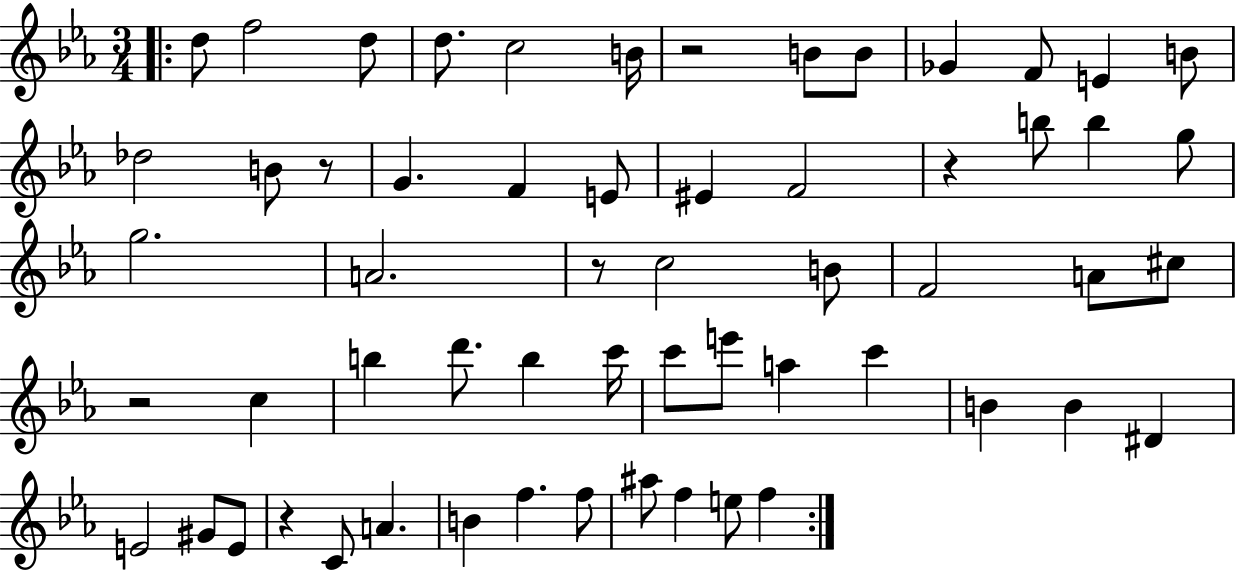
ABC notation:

X:1
T:
M:3/4
L:1/8
K:Eb
|: d f4 d | d3/2 c4 =B/2 | z4 =B =B | _G2 F =E2 =B |
_d4 =B z | G3 F2 =E | ^E2 F4 | z2 =b =b2 g |
g6 | =A6 | z c4 =B | F4 =A ^c |
z4 c2 | =b2 d'3/2 =b2 c'/2 | c' =e' =a2 c'2 | =B2 =B2 ^D2 |
=E4 ^G =E | z2 C =A3 | =B2 f3 f | ^a f2 =e f2 :|